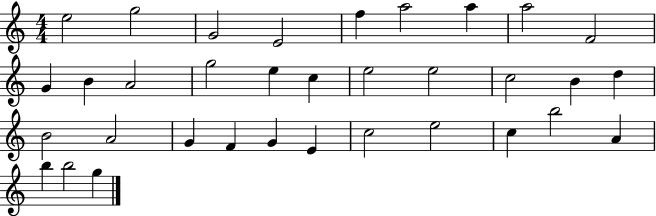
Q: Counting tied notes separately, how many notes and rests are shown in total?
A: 34